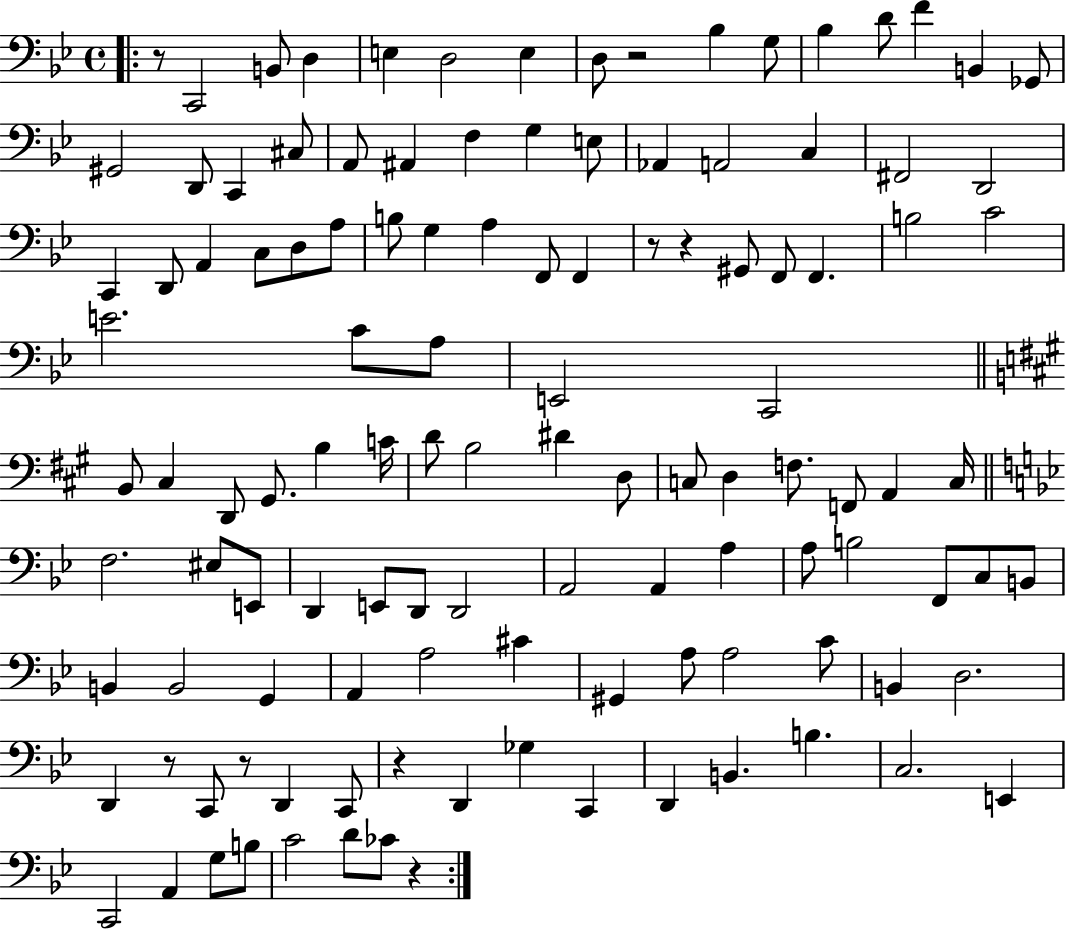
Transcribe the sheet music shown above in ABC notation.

X:1
T:
M:C
L:1/8
K:Bb clef=bass
|: z C,,4 =B,, D,2 | =E,2 D,4 =E,2 | D, z4 B,2 G, | B,2 D F2 =B,,2 _G,, |
^G,,4 D,, C,,2 ^C, | A,, ^A,,2 F,2 G,2 =E, | _A,,2 =A,,4 C,2 | ^F,,4 D,,4 |
C,,2 D,, A,,2 C, D, A, | =B, G,2 A,2 F,, F,,2 | z z2 ^G,, F,, F,,3 | =B,4 C4 |
=E6 C A, | =E,,4 C,,4 ||
K:A clef=bass
B,, C,2 D,, G,,3/2 B,2 =C/2 | D B,4 ^D2 =D, | =C, D,2 =F,3/2 =F,, A,,2 =C,/2 ||
K:Bb clef=bass
F,6 ^E, =E,, | D,,2 =E,, D,, D,,4 | A,,4 A,,2 A,2 | A, =B,4 F,, C, =B,, |
=B,,2 =B,,4 G,,2 | A,,2 A,4 ^C2 | ^G,,2 A, A,4 C | =B,,2 D,6 |
D,,2 z C,, z D,,2 C,, | z2 D,,2 _G,2 C,,2 | D,,2 =B,,3 =B,3 | C,6 =E,,2 |
C,,4 A,,2 G, =B, | C4 D _C z2 :|